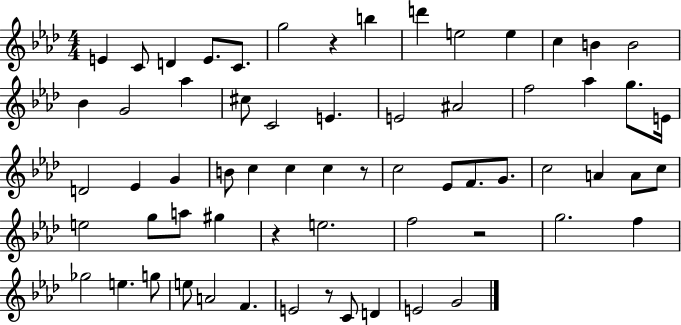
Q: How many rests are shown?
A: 5